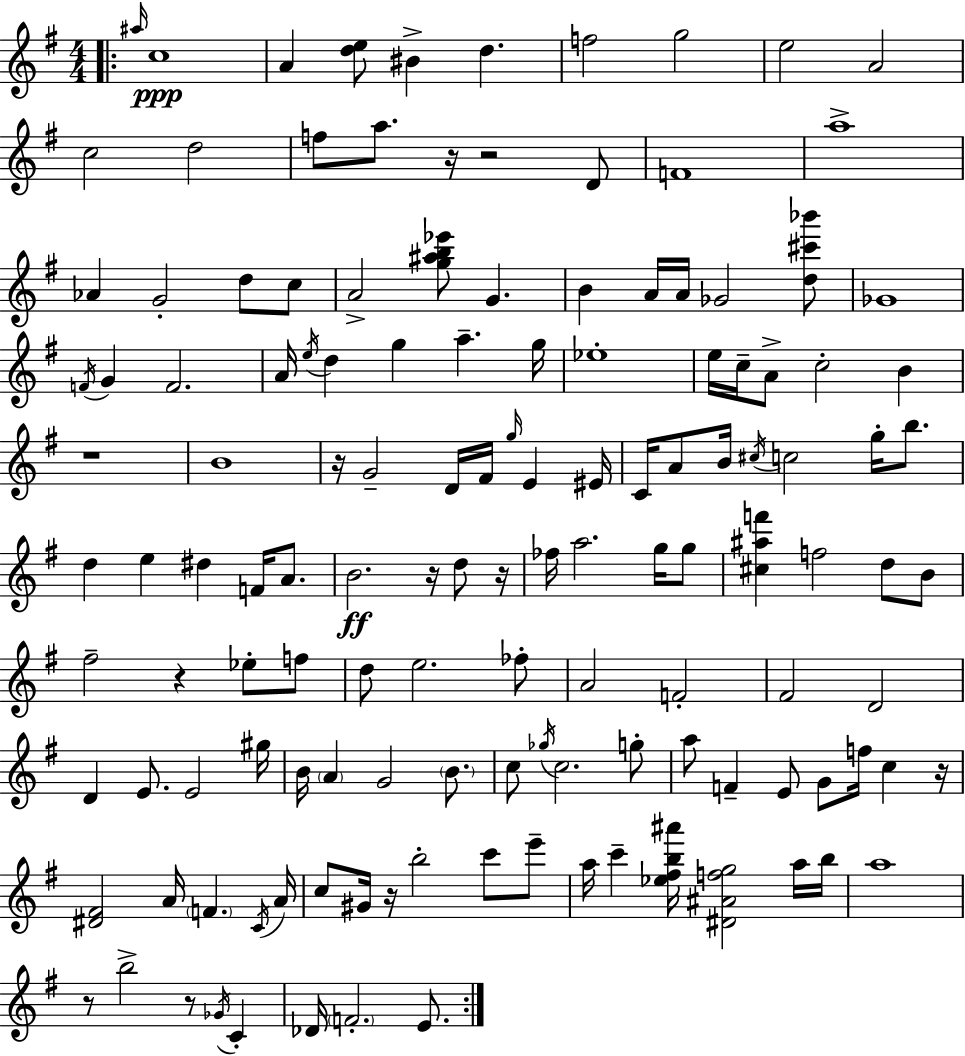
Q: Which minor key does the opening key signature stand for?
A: E minor